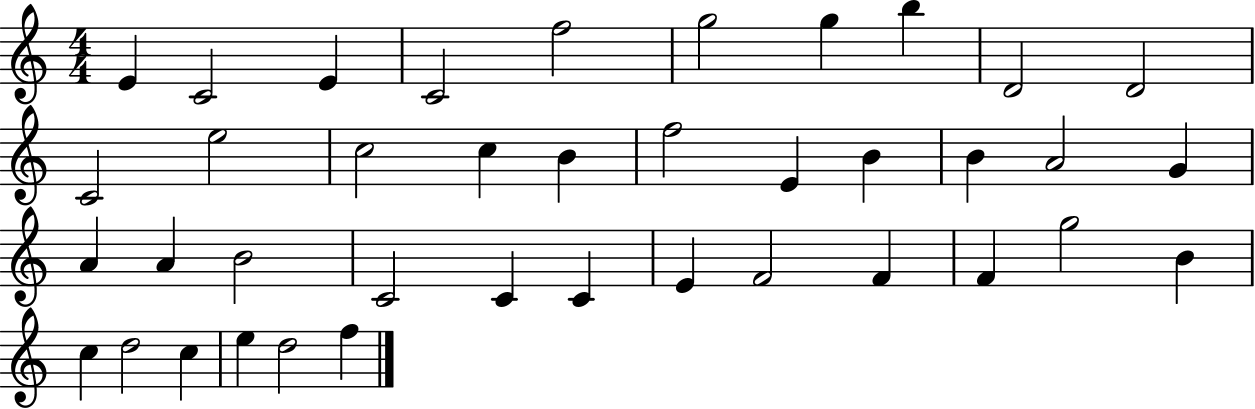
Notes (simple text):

E4/q C4/h E4/q C4/h F5/h G5/h G5/q B5/q D4/h D4/h C4/h E5/h C5/h C5/q B4/q F5/h E4/q B4/q B4/q A4/h G4/q A4/q A4/q B4/h C4/h C4/q C4/q E4/q F4/h F4/q F4/q G5/h B4/q C5/q D5/h C5/q E5/q D5/h F5/q